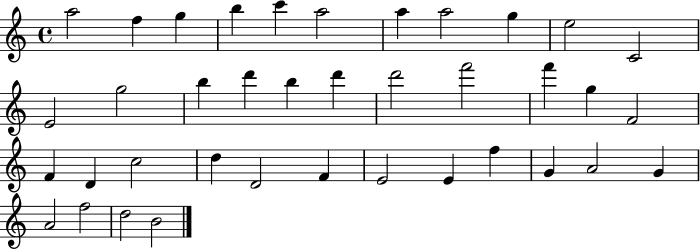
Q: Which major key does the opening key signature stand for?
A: C major